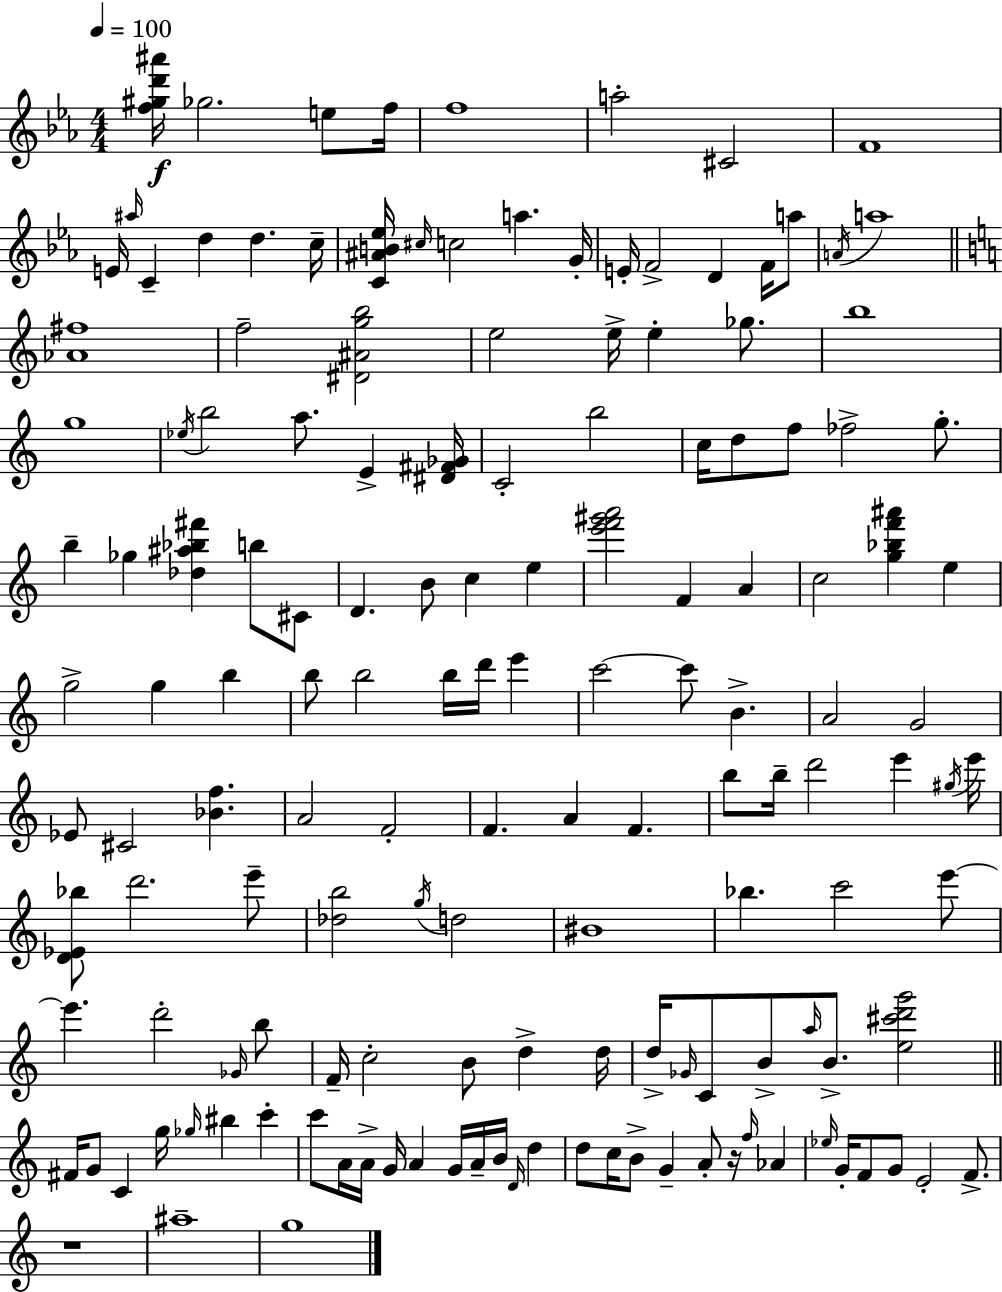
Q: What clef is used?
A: treble